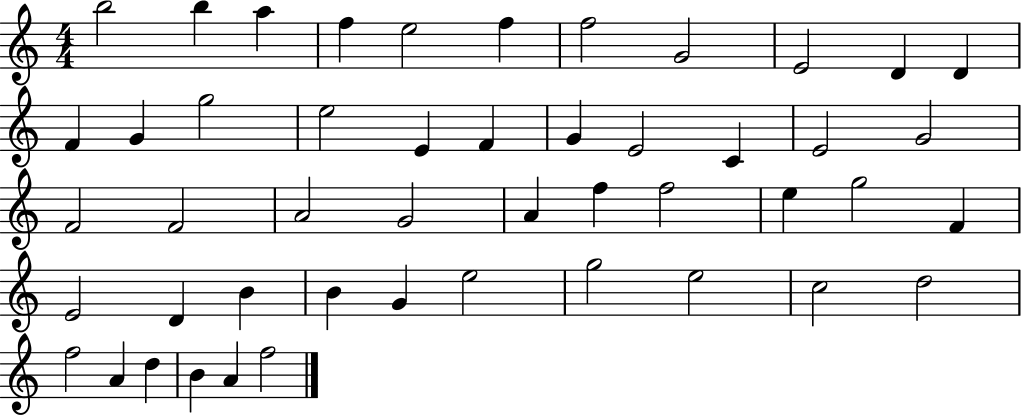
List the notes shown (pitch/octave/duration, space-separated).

B5/h B5/q A5/q F5/q E5/h F5/q F5/h G4/h E4/h D4/q D4/q F4/q G4/q G5/h E5/h E4/q F4/q G4/q E4/h C4/q E4/h G4/h F4/h F4/h A4/h G4/h A4/q F5/q F5/h E5/q G5/h F4/q E4/h D4/q B4/q B4/q G4/q E5/h G5/h E5/h C5/h D5/h F5/h A4/q D5/q B4/q A4/q F5/h